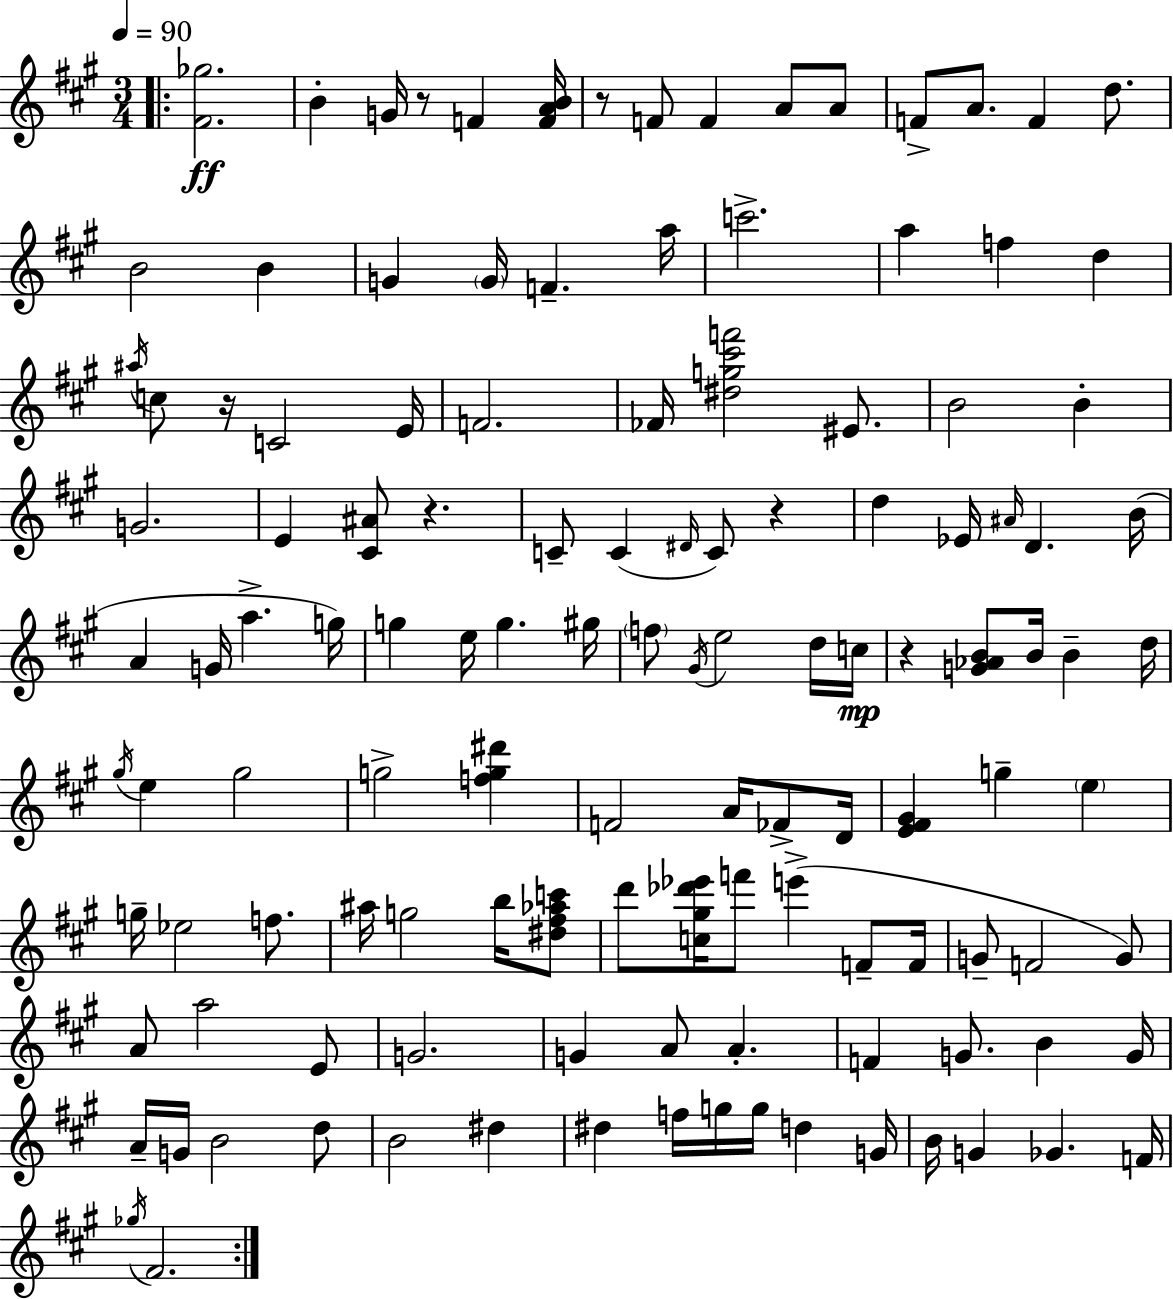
X:1
T:
M:3/4
L:1/8
Q:1/4=90
K:A
|: !ff![F_g]6 | .B2 =G/2 z =F2 [=FAB]/2 | z =F =F2 A A | !accent!=F A3/2 =F2 d3/2 |
B4 B2 | =G2 =G/2 !tenuto!=F3 a/2 | !accent!=c'6 | a2 =f2 d2 |
{/^a/2} =c z/2 =C4 E/2 | =F6 | _F/2 [^d=gc'=f']4 ^E3/2 | B4 .B2 |
=G6 | E2 [C^A] z3 | !tenuto!=C (=C2 {^D/2} =C) z2 | d2 _E/2 {^A/2} D3 (B/2 |
A2 =G/2 !accent!a3 =g/2) | =g2 e/2 =g3 ^g/2 | =f {/G/2} e4 d/2 !mp!=c/2 | z2 [=G_AB] B/2 !tenuto!B2 d/2 |
{/g/2} e2 g4 | !accent!=g4 [=f=g^d']2 | =F4 A/2 !accent!_F D/2 | [EFG]2 !tenuto!=g2 e2 |
!tenuto!=g/2 _e4 =f3/2 | ^a/2 =g4 b/2 [^df_a=c'] | d' [=cg_d'_e']/2 =f' (!accent!=e'2 !tenuto!=F =F/2 | !tenuto!=G =F4 =G) |
A a4 E | =G6 | =G2 A .A3 | =F2 =G3/2 B2 =G/2 |
!tenuto!A/2 =G/2 B4 d | B4 ^d2 | ^d2 =f/2 =g/2 =g/2 =d2 =G/2 | B/2 =G2 _G3 =F/2 |
{/_g/2} F6 :|